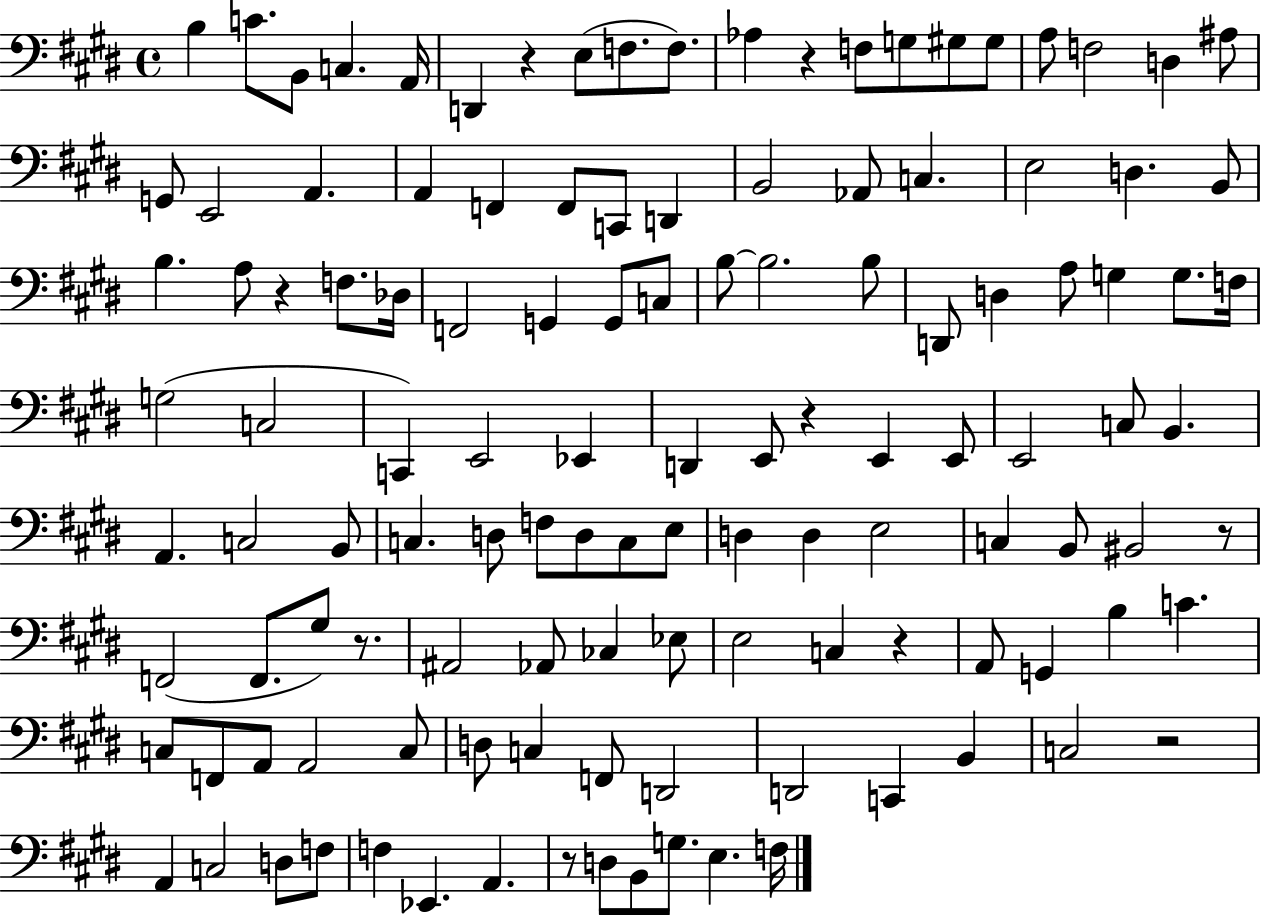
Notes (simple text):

B3/q C4/e. B2/e C3/q. A2/s D2/q R/q E3/e F3/e. F3/e. Ab3/q R/q F3/e G3/e G#3/e G#3/e A3/e F3/h D3/q A#3/e G2/e E2/h A2/q. A2/q F2/q F2/e C2/e D2/q B2/h Ab2/e C3/q. E3/h D3/q. B2/e B3/q. A3/e R/q F3/e. Db3/s F2/h G2/q G2/e C3/e B3/e B3/h. B3/e D2/e D3/q A3/e G3/q G3/e. F3/s G3/h C3/h C2/q E2/h Eb2/q D2/q E2/e R/q E2/q E2/e E2/h C3/e B2/q. A2/q. C3/h B2/e C3/q. D3/e F3/e D3/e C3/e E3/e D3/q D3/q E3/h C3/q B2/e B#2/h R/e F2/h F2/e. G#3/e R/e. A#2/h Ab2/e Cb3/q Eb3/e E3/h C3/q R/q A2/e G2/q B3/q C4/q. C3/e F2/e A2/e A2/h C3/e D3/e C3/q F2/e D2/h D2/h C2/q B2/q C3/h R/h A2/q C3/h D3/e F3/e F3/q Eb2/q. A2/q. R/e D3/e B2/e G3/e. E3/q. F3/s